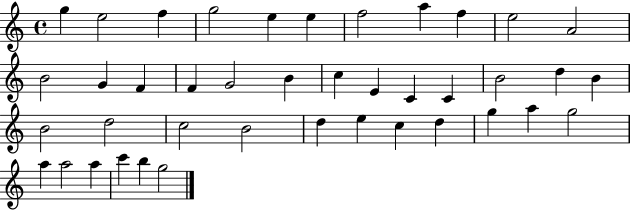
{
  \clef treble
  \time 4/4
  \defaultTimeSignature
  \key c \major
  g''4 e''2 f''4 | g''2 e''4 e''4 | f''2 a''4 f''4 | e''2 a'2 | \break b'2 g'4 f'4 | f'4 g'2 b'4 | c''4 e'4 c'4 c'4 | b'2 d''4 b'4 | \break b'2 d''2 | c''2 b'2 | d''4 e''4 c''4 d''4 | g''4 a''4 g''2 | \break a''4 a''2 a''4 | c'''4 b''4 g''2 | \bar "|."
}